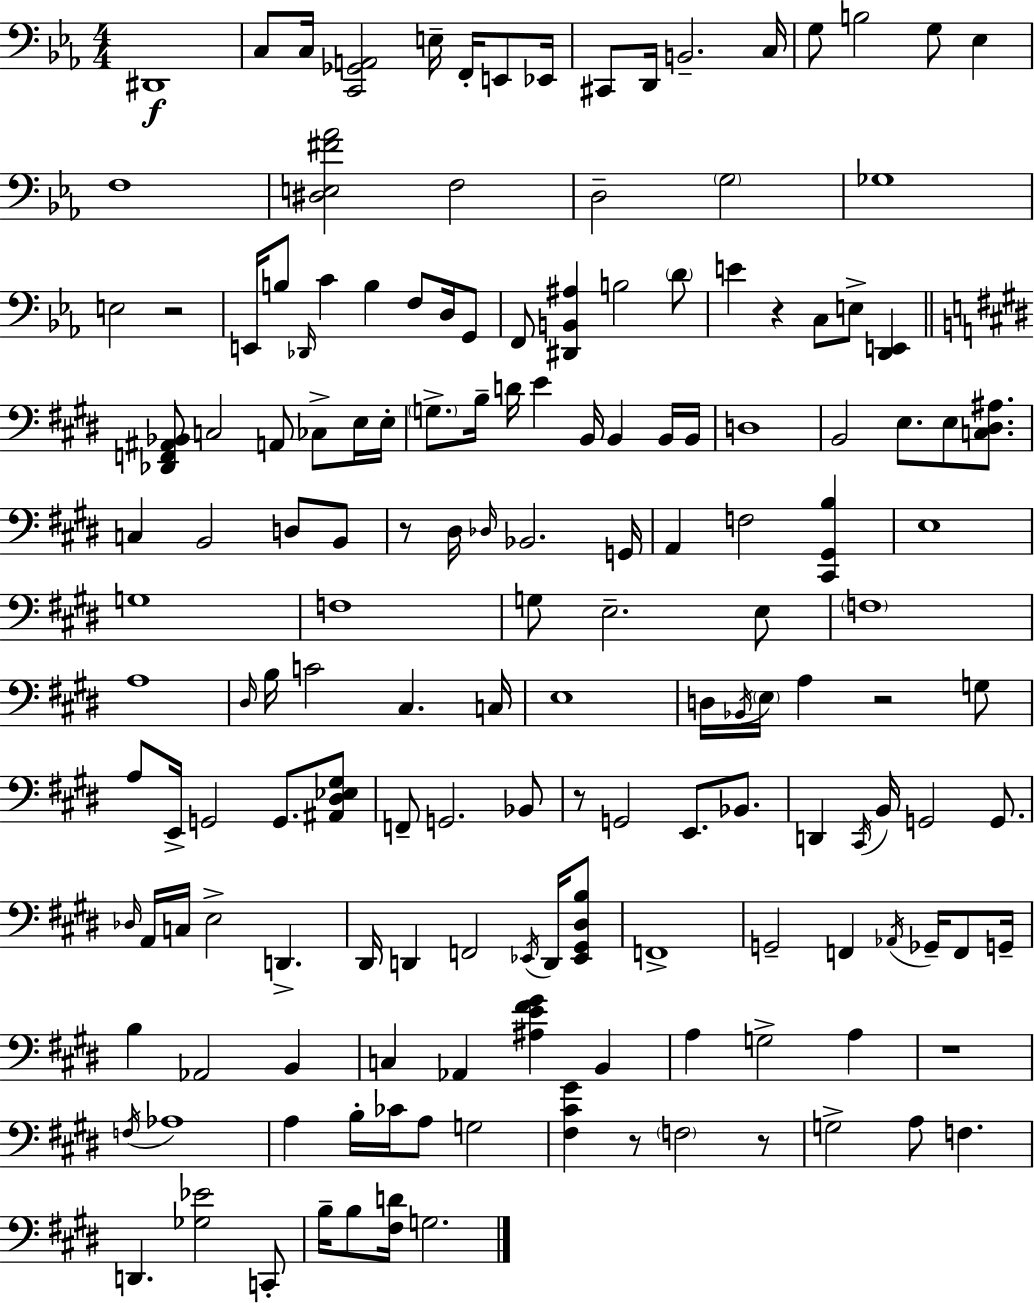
X:1
T:
M:4/4
L:1/8
K:Cm clef=bass
!f!^D,,8 | C, C,/2 [C,,_G,,=A,,]4 !tenuto!=E,/2 .F,,/2 =E,, _E,,/2 | ^C,, D,,/2 !tenuto!=B,,6 =C,/2 | G, =B,4 G, E,2 |
F,8 | [^D,=E,^FA]4 =F,4 | !tenuto!D,4 G,4 | _G,8 |
=E,4 z4 | =E,,/2 =B, {_D,,/2} C2 =B,2 F, =D,/2 G,, | F,, [^D,,=B,,^A,]2 =B,4 =D | =E2 z2 C, !accent!=E, [D,,=E,,]2 ||
K:E clef=bass
[_D,,=F,,^A,,_B,,] =C,4 =A,, !accent!_C, E,/2 .E,/2 | !accent!=G,3/2 !tenuto!B,/2 =D/2 E2 B,,/2 B,,2 B,,/2 B,,/2 | =D,8 | B,,4 E,3/2 E, [=C,D,^A,]3/2 |
=C,2 B,,4 =D, B,, | z D,/2 {_D,/2} _B,,6 =G,,/2 | A,,2 =F,4 [C,,G,,B,]2 | E,8 |
=G,8 | =F,8 | =G, !tenuto!E,6 E, | =F,8 |
A,8 | {D,/2} B,/2 =C4 ^C,3 =C,/2 | E,8 | =D,/2 {/_B,,/2} E,/2 A,2 z4 =G, |
A, !accent!E,,/2 =G,,4 =G,,3/2 [^A,,D,_E,^G,] | !tenuto!=F,, =G,,6 _B,, | z =G,,4 E,,3/2 _B,,3/2 | =D,,2 {/C,,/2} B,,/2 =G,,4 =G,,3/2 |
{_D,/2} A,,/2 =C,/2 !accent!E,4 !accent!=D,,3 | D,,/2 =D,,2 =F,,4 {/_E,,/2} =D,,/2 [_E,,G,,^D,B,] | !accent!=F,,8 | !tenuto!=G,,4 =F,,2 {/_A,,/2} !tenuto!_G,,/2 =F,, !tenuto!=G,,/2 |
B,2 _A,,4 B,,2 | =C,2 _A,,2 [^A,EFG]2 B,,2 | A,2 !accent!=G,4 A,2 | z8 |
{/=F,/2} _A,8 | A,2 .B,/2 _C/2 A, =G,4 | [F,CG]2 z =F,4 z | !accent!=G,4 A, =F,3 |
=D,,3 [_G,_E]4 .=C,, | !tenuto!B,/2 B, [F,=D]/2 =G,6 |]